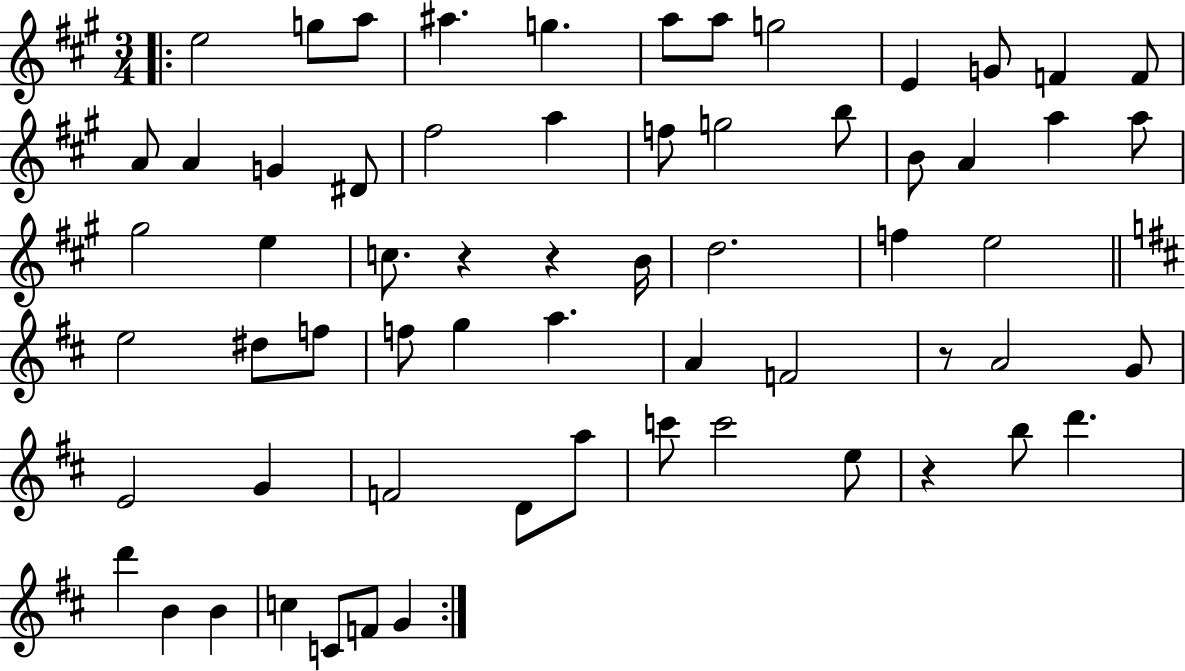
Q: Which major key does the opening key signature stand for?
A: A major